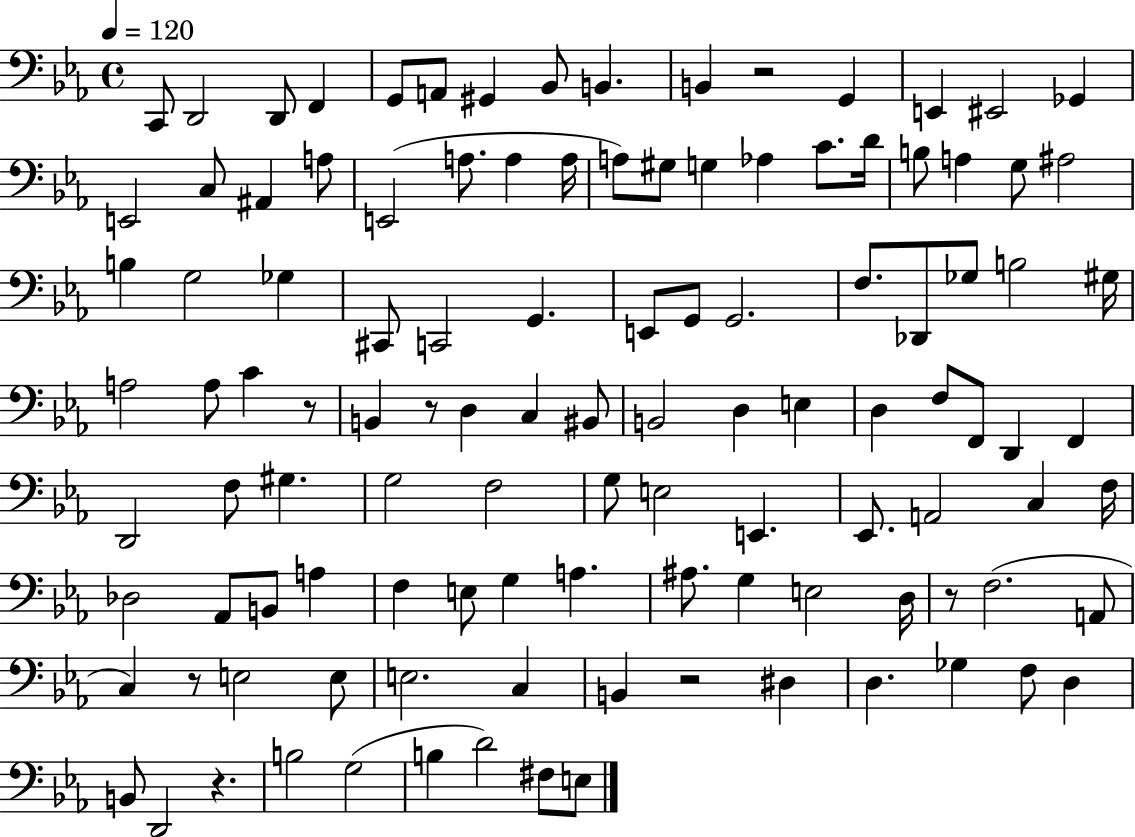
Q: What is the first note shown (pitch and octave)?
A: C2